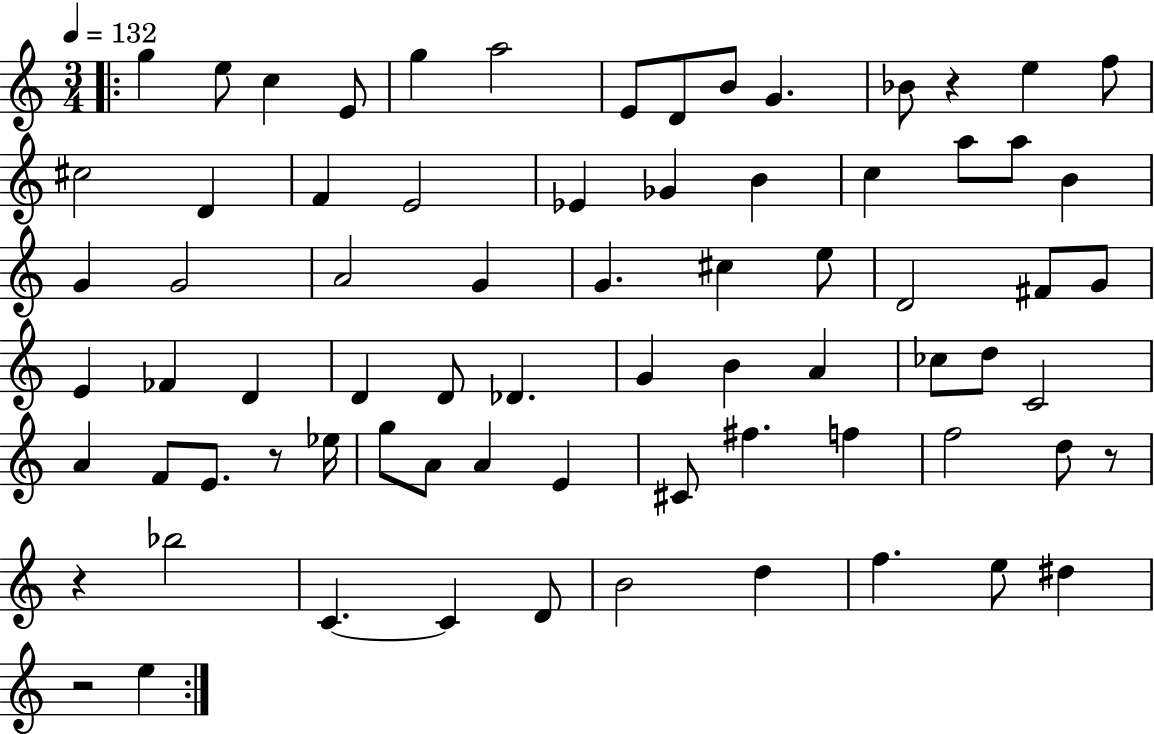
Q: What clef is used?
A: treble